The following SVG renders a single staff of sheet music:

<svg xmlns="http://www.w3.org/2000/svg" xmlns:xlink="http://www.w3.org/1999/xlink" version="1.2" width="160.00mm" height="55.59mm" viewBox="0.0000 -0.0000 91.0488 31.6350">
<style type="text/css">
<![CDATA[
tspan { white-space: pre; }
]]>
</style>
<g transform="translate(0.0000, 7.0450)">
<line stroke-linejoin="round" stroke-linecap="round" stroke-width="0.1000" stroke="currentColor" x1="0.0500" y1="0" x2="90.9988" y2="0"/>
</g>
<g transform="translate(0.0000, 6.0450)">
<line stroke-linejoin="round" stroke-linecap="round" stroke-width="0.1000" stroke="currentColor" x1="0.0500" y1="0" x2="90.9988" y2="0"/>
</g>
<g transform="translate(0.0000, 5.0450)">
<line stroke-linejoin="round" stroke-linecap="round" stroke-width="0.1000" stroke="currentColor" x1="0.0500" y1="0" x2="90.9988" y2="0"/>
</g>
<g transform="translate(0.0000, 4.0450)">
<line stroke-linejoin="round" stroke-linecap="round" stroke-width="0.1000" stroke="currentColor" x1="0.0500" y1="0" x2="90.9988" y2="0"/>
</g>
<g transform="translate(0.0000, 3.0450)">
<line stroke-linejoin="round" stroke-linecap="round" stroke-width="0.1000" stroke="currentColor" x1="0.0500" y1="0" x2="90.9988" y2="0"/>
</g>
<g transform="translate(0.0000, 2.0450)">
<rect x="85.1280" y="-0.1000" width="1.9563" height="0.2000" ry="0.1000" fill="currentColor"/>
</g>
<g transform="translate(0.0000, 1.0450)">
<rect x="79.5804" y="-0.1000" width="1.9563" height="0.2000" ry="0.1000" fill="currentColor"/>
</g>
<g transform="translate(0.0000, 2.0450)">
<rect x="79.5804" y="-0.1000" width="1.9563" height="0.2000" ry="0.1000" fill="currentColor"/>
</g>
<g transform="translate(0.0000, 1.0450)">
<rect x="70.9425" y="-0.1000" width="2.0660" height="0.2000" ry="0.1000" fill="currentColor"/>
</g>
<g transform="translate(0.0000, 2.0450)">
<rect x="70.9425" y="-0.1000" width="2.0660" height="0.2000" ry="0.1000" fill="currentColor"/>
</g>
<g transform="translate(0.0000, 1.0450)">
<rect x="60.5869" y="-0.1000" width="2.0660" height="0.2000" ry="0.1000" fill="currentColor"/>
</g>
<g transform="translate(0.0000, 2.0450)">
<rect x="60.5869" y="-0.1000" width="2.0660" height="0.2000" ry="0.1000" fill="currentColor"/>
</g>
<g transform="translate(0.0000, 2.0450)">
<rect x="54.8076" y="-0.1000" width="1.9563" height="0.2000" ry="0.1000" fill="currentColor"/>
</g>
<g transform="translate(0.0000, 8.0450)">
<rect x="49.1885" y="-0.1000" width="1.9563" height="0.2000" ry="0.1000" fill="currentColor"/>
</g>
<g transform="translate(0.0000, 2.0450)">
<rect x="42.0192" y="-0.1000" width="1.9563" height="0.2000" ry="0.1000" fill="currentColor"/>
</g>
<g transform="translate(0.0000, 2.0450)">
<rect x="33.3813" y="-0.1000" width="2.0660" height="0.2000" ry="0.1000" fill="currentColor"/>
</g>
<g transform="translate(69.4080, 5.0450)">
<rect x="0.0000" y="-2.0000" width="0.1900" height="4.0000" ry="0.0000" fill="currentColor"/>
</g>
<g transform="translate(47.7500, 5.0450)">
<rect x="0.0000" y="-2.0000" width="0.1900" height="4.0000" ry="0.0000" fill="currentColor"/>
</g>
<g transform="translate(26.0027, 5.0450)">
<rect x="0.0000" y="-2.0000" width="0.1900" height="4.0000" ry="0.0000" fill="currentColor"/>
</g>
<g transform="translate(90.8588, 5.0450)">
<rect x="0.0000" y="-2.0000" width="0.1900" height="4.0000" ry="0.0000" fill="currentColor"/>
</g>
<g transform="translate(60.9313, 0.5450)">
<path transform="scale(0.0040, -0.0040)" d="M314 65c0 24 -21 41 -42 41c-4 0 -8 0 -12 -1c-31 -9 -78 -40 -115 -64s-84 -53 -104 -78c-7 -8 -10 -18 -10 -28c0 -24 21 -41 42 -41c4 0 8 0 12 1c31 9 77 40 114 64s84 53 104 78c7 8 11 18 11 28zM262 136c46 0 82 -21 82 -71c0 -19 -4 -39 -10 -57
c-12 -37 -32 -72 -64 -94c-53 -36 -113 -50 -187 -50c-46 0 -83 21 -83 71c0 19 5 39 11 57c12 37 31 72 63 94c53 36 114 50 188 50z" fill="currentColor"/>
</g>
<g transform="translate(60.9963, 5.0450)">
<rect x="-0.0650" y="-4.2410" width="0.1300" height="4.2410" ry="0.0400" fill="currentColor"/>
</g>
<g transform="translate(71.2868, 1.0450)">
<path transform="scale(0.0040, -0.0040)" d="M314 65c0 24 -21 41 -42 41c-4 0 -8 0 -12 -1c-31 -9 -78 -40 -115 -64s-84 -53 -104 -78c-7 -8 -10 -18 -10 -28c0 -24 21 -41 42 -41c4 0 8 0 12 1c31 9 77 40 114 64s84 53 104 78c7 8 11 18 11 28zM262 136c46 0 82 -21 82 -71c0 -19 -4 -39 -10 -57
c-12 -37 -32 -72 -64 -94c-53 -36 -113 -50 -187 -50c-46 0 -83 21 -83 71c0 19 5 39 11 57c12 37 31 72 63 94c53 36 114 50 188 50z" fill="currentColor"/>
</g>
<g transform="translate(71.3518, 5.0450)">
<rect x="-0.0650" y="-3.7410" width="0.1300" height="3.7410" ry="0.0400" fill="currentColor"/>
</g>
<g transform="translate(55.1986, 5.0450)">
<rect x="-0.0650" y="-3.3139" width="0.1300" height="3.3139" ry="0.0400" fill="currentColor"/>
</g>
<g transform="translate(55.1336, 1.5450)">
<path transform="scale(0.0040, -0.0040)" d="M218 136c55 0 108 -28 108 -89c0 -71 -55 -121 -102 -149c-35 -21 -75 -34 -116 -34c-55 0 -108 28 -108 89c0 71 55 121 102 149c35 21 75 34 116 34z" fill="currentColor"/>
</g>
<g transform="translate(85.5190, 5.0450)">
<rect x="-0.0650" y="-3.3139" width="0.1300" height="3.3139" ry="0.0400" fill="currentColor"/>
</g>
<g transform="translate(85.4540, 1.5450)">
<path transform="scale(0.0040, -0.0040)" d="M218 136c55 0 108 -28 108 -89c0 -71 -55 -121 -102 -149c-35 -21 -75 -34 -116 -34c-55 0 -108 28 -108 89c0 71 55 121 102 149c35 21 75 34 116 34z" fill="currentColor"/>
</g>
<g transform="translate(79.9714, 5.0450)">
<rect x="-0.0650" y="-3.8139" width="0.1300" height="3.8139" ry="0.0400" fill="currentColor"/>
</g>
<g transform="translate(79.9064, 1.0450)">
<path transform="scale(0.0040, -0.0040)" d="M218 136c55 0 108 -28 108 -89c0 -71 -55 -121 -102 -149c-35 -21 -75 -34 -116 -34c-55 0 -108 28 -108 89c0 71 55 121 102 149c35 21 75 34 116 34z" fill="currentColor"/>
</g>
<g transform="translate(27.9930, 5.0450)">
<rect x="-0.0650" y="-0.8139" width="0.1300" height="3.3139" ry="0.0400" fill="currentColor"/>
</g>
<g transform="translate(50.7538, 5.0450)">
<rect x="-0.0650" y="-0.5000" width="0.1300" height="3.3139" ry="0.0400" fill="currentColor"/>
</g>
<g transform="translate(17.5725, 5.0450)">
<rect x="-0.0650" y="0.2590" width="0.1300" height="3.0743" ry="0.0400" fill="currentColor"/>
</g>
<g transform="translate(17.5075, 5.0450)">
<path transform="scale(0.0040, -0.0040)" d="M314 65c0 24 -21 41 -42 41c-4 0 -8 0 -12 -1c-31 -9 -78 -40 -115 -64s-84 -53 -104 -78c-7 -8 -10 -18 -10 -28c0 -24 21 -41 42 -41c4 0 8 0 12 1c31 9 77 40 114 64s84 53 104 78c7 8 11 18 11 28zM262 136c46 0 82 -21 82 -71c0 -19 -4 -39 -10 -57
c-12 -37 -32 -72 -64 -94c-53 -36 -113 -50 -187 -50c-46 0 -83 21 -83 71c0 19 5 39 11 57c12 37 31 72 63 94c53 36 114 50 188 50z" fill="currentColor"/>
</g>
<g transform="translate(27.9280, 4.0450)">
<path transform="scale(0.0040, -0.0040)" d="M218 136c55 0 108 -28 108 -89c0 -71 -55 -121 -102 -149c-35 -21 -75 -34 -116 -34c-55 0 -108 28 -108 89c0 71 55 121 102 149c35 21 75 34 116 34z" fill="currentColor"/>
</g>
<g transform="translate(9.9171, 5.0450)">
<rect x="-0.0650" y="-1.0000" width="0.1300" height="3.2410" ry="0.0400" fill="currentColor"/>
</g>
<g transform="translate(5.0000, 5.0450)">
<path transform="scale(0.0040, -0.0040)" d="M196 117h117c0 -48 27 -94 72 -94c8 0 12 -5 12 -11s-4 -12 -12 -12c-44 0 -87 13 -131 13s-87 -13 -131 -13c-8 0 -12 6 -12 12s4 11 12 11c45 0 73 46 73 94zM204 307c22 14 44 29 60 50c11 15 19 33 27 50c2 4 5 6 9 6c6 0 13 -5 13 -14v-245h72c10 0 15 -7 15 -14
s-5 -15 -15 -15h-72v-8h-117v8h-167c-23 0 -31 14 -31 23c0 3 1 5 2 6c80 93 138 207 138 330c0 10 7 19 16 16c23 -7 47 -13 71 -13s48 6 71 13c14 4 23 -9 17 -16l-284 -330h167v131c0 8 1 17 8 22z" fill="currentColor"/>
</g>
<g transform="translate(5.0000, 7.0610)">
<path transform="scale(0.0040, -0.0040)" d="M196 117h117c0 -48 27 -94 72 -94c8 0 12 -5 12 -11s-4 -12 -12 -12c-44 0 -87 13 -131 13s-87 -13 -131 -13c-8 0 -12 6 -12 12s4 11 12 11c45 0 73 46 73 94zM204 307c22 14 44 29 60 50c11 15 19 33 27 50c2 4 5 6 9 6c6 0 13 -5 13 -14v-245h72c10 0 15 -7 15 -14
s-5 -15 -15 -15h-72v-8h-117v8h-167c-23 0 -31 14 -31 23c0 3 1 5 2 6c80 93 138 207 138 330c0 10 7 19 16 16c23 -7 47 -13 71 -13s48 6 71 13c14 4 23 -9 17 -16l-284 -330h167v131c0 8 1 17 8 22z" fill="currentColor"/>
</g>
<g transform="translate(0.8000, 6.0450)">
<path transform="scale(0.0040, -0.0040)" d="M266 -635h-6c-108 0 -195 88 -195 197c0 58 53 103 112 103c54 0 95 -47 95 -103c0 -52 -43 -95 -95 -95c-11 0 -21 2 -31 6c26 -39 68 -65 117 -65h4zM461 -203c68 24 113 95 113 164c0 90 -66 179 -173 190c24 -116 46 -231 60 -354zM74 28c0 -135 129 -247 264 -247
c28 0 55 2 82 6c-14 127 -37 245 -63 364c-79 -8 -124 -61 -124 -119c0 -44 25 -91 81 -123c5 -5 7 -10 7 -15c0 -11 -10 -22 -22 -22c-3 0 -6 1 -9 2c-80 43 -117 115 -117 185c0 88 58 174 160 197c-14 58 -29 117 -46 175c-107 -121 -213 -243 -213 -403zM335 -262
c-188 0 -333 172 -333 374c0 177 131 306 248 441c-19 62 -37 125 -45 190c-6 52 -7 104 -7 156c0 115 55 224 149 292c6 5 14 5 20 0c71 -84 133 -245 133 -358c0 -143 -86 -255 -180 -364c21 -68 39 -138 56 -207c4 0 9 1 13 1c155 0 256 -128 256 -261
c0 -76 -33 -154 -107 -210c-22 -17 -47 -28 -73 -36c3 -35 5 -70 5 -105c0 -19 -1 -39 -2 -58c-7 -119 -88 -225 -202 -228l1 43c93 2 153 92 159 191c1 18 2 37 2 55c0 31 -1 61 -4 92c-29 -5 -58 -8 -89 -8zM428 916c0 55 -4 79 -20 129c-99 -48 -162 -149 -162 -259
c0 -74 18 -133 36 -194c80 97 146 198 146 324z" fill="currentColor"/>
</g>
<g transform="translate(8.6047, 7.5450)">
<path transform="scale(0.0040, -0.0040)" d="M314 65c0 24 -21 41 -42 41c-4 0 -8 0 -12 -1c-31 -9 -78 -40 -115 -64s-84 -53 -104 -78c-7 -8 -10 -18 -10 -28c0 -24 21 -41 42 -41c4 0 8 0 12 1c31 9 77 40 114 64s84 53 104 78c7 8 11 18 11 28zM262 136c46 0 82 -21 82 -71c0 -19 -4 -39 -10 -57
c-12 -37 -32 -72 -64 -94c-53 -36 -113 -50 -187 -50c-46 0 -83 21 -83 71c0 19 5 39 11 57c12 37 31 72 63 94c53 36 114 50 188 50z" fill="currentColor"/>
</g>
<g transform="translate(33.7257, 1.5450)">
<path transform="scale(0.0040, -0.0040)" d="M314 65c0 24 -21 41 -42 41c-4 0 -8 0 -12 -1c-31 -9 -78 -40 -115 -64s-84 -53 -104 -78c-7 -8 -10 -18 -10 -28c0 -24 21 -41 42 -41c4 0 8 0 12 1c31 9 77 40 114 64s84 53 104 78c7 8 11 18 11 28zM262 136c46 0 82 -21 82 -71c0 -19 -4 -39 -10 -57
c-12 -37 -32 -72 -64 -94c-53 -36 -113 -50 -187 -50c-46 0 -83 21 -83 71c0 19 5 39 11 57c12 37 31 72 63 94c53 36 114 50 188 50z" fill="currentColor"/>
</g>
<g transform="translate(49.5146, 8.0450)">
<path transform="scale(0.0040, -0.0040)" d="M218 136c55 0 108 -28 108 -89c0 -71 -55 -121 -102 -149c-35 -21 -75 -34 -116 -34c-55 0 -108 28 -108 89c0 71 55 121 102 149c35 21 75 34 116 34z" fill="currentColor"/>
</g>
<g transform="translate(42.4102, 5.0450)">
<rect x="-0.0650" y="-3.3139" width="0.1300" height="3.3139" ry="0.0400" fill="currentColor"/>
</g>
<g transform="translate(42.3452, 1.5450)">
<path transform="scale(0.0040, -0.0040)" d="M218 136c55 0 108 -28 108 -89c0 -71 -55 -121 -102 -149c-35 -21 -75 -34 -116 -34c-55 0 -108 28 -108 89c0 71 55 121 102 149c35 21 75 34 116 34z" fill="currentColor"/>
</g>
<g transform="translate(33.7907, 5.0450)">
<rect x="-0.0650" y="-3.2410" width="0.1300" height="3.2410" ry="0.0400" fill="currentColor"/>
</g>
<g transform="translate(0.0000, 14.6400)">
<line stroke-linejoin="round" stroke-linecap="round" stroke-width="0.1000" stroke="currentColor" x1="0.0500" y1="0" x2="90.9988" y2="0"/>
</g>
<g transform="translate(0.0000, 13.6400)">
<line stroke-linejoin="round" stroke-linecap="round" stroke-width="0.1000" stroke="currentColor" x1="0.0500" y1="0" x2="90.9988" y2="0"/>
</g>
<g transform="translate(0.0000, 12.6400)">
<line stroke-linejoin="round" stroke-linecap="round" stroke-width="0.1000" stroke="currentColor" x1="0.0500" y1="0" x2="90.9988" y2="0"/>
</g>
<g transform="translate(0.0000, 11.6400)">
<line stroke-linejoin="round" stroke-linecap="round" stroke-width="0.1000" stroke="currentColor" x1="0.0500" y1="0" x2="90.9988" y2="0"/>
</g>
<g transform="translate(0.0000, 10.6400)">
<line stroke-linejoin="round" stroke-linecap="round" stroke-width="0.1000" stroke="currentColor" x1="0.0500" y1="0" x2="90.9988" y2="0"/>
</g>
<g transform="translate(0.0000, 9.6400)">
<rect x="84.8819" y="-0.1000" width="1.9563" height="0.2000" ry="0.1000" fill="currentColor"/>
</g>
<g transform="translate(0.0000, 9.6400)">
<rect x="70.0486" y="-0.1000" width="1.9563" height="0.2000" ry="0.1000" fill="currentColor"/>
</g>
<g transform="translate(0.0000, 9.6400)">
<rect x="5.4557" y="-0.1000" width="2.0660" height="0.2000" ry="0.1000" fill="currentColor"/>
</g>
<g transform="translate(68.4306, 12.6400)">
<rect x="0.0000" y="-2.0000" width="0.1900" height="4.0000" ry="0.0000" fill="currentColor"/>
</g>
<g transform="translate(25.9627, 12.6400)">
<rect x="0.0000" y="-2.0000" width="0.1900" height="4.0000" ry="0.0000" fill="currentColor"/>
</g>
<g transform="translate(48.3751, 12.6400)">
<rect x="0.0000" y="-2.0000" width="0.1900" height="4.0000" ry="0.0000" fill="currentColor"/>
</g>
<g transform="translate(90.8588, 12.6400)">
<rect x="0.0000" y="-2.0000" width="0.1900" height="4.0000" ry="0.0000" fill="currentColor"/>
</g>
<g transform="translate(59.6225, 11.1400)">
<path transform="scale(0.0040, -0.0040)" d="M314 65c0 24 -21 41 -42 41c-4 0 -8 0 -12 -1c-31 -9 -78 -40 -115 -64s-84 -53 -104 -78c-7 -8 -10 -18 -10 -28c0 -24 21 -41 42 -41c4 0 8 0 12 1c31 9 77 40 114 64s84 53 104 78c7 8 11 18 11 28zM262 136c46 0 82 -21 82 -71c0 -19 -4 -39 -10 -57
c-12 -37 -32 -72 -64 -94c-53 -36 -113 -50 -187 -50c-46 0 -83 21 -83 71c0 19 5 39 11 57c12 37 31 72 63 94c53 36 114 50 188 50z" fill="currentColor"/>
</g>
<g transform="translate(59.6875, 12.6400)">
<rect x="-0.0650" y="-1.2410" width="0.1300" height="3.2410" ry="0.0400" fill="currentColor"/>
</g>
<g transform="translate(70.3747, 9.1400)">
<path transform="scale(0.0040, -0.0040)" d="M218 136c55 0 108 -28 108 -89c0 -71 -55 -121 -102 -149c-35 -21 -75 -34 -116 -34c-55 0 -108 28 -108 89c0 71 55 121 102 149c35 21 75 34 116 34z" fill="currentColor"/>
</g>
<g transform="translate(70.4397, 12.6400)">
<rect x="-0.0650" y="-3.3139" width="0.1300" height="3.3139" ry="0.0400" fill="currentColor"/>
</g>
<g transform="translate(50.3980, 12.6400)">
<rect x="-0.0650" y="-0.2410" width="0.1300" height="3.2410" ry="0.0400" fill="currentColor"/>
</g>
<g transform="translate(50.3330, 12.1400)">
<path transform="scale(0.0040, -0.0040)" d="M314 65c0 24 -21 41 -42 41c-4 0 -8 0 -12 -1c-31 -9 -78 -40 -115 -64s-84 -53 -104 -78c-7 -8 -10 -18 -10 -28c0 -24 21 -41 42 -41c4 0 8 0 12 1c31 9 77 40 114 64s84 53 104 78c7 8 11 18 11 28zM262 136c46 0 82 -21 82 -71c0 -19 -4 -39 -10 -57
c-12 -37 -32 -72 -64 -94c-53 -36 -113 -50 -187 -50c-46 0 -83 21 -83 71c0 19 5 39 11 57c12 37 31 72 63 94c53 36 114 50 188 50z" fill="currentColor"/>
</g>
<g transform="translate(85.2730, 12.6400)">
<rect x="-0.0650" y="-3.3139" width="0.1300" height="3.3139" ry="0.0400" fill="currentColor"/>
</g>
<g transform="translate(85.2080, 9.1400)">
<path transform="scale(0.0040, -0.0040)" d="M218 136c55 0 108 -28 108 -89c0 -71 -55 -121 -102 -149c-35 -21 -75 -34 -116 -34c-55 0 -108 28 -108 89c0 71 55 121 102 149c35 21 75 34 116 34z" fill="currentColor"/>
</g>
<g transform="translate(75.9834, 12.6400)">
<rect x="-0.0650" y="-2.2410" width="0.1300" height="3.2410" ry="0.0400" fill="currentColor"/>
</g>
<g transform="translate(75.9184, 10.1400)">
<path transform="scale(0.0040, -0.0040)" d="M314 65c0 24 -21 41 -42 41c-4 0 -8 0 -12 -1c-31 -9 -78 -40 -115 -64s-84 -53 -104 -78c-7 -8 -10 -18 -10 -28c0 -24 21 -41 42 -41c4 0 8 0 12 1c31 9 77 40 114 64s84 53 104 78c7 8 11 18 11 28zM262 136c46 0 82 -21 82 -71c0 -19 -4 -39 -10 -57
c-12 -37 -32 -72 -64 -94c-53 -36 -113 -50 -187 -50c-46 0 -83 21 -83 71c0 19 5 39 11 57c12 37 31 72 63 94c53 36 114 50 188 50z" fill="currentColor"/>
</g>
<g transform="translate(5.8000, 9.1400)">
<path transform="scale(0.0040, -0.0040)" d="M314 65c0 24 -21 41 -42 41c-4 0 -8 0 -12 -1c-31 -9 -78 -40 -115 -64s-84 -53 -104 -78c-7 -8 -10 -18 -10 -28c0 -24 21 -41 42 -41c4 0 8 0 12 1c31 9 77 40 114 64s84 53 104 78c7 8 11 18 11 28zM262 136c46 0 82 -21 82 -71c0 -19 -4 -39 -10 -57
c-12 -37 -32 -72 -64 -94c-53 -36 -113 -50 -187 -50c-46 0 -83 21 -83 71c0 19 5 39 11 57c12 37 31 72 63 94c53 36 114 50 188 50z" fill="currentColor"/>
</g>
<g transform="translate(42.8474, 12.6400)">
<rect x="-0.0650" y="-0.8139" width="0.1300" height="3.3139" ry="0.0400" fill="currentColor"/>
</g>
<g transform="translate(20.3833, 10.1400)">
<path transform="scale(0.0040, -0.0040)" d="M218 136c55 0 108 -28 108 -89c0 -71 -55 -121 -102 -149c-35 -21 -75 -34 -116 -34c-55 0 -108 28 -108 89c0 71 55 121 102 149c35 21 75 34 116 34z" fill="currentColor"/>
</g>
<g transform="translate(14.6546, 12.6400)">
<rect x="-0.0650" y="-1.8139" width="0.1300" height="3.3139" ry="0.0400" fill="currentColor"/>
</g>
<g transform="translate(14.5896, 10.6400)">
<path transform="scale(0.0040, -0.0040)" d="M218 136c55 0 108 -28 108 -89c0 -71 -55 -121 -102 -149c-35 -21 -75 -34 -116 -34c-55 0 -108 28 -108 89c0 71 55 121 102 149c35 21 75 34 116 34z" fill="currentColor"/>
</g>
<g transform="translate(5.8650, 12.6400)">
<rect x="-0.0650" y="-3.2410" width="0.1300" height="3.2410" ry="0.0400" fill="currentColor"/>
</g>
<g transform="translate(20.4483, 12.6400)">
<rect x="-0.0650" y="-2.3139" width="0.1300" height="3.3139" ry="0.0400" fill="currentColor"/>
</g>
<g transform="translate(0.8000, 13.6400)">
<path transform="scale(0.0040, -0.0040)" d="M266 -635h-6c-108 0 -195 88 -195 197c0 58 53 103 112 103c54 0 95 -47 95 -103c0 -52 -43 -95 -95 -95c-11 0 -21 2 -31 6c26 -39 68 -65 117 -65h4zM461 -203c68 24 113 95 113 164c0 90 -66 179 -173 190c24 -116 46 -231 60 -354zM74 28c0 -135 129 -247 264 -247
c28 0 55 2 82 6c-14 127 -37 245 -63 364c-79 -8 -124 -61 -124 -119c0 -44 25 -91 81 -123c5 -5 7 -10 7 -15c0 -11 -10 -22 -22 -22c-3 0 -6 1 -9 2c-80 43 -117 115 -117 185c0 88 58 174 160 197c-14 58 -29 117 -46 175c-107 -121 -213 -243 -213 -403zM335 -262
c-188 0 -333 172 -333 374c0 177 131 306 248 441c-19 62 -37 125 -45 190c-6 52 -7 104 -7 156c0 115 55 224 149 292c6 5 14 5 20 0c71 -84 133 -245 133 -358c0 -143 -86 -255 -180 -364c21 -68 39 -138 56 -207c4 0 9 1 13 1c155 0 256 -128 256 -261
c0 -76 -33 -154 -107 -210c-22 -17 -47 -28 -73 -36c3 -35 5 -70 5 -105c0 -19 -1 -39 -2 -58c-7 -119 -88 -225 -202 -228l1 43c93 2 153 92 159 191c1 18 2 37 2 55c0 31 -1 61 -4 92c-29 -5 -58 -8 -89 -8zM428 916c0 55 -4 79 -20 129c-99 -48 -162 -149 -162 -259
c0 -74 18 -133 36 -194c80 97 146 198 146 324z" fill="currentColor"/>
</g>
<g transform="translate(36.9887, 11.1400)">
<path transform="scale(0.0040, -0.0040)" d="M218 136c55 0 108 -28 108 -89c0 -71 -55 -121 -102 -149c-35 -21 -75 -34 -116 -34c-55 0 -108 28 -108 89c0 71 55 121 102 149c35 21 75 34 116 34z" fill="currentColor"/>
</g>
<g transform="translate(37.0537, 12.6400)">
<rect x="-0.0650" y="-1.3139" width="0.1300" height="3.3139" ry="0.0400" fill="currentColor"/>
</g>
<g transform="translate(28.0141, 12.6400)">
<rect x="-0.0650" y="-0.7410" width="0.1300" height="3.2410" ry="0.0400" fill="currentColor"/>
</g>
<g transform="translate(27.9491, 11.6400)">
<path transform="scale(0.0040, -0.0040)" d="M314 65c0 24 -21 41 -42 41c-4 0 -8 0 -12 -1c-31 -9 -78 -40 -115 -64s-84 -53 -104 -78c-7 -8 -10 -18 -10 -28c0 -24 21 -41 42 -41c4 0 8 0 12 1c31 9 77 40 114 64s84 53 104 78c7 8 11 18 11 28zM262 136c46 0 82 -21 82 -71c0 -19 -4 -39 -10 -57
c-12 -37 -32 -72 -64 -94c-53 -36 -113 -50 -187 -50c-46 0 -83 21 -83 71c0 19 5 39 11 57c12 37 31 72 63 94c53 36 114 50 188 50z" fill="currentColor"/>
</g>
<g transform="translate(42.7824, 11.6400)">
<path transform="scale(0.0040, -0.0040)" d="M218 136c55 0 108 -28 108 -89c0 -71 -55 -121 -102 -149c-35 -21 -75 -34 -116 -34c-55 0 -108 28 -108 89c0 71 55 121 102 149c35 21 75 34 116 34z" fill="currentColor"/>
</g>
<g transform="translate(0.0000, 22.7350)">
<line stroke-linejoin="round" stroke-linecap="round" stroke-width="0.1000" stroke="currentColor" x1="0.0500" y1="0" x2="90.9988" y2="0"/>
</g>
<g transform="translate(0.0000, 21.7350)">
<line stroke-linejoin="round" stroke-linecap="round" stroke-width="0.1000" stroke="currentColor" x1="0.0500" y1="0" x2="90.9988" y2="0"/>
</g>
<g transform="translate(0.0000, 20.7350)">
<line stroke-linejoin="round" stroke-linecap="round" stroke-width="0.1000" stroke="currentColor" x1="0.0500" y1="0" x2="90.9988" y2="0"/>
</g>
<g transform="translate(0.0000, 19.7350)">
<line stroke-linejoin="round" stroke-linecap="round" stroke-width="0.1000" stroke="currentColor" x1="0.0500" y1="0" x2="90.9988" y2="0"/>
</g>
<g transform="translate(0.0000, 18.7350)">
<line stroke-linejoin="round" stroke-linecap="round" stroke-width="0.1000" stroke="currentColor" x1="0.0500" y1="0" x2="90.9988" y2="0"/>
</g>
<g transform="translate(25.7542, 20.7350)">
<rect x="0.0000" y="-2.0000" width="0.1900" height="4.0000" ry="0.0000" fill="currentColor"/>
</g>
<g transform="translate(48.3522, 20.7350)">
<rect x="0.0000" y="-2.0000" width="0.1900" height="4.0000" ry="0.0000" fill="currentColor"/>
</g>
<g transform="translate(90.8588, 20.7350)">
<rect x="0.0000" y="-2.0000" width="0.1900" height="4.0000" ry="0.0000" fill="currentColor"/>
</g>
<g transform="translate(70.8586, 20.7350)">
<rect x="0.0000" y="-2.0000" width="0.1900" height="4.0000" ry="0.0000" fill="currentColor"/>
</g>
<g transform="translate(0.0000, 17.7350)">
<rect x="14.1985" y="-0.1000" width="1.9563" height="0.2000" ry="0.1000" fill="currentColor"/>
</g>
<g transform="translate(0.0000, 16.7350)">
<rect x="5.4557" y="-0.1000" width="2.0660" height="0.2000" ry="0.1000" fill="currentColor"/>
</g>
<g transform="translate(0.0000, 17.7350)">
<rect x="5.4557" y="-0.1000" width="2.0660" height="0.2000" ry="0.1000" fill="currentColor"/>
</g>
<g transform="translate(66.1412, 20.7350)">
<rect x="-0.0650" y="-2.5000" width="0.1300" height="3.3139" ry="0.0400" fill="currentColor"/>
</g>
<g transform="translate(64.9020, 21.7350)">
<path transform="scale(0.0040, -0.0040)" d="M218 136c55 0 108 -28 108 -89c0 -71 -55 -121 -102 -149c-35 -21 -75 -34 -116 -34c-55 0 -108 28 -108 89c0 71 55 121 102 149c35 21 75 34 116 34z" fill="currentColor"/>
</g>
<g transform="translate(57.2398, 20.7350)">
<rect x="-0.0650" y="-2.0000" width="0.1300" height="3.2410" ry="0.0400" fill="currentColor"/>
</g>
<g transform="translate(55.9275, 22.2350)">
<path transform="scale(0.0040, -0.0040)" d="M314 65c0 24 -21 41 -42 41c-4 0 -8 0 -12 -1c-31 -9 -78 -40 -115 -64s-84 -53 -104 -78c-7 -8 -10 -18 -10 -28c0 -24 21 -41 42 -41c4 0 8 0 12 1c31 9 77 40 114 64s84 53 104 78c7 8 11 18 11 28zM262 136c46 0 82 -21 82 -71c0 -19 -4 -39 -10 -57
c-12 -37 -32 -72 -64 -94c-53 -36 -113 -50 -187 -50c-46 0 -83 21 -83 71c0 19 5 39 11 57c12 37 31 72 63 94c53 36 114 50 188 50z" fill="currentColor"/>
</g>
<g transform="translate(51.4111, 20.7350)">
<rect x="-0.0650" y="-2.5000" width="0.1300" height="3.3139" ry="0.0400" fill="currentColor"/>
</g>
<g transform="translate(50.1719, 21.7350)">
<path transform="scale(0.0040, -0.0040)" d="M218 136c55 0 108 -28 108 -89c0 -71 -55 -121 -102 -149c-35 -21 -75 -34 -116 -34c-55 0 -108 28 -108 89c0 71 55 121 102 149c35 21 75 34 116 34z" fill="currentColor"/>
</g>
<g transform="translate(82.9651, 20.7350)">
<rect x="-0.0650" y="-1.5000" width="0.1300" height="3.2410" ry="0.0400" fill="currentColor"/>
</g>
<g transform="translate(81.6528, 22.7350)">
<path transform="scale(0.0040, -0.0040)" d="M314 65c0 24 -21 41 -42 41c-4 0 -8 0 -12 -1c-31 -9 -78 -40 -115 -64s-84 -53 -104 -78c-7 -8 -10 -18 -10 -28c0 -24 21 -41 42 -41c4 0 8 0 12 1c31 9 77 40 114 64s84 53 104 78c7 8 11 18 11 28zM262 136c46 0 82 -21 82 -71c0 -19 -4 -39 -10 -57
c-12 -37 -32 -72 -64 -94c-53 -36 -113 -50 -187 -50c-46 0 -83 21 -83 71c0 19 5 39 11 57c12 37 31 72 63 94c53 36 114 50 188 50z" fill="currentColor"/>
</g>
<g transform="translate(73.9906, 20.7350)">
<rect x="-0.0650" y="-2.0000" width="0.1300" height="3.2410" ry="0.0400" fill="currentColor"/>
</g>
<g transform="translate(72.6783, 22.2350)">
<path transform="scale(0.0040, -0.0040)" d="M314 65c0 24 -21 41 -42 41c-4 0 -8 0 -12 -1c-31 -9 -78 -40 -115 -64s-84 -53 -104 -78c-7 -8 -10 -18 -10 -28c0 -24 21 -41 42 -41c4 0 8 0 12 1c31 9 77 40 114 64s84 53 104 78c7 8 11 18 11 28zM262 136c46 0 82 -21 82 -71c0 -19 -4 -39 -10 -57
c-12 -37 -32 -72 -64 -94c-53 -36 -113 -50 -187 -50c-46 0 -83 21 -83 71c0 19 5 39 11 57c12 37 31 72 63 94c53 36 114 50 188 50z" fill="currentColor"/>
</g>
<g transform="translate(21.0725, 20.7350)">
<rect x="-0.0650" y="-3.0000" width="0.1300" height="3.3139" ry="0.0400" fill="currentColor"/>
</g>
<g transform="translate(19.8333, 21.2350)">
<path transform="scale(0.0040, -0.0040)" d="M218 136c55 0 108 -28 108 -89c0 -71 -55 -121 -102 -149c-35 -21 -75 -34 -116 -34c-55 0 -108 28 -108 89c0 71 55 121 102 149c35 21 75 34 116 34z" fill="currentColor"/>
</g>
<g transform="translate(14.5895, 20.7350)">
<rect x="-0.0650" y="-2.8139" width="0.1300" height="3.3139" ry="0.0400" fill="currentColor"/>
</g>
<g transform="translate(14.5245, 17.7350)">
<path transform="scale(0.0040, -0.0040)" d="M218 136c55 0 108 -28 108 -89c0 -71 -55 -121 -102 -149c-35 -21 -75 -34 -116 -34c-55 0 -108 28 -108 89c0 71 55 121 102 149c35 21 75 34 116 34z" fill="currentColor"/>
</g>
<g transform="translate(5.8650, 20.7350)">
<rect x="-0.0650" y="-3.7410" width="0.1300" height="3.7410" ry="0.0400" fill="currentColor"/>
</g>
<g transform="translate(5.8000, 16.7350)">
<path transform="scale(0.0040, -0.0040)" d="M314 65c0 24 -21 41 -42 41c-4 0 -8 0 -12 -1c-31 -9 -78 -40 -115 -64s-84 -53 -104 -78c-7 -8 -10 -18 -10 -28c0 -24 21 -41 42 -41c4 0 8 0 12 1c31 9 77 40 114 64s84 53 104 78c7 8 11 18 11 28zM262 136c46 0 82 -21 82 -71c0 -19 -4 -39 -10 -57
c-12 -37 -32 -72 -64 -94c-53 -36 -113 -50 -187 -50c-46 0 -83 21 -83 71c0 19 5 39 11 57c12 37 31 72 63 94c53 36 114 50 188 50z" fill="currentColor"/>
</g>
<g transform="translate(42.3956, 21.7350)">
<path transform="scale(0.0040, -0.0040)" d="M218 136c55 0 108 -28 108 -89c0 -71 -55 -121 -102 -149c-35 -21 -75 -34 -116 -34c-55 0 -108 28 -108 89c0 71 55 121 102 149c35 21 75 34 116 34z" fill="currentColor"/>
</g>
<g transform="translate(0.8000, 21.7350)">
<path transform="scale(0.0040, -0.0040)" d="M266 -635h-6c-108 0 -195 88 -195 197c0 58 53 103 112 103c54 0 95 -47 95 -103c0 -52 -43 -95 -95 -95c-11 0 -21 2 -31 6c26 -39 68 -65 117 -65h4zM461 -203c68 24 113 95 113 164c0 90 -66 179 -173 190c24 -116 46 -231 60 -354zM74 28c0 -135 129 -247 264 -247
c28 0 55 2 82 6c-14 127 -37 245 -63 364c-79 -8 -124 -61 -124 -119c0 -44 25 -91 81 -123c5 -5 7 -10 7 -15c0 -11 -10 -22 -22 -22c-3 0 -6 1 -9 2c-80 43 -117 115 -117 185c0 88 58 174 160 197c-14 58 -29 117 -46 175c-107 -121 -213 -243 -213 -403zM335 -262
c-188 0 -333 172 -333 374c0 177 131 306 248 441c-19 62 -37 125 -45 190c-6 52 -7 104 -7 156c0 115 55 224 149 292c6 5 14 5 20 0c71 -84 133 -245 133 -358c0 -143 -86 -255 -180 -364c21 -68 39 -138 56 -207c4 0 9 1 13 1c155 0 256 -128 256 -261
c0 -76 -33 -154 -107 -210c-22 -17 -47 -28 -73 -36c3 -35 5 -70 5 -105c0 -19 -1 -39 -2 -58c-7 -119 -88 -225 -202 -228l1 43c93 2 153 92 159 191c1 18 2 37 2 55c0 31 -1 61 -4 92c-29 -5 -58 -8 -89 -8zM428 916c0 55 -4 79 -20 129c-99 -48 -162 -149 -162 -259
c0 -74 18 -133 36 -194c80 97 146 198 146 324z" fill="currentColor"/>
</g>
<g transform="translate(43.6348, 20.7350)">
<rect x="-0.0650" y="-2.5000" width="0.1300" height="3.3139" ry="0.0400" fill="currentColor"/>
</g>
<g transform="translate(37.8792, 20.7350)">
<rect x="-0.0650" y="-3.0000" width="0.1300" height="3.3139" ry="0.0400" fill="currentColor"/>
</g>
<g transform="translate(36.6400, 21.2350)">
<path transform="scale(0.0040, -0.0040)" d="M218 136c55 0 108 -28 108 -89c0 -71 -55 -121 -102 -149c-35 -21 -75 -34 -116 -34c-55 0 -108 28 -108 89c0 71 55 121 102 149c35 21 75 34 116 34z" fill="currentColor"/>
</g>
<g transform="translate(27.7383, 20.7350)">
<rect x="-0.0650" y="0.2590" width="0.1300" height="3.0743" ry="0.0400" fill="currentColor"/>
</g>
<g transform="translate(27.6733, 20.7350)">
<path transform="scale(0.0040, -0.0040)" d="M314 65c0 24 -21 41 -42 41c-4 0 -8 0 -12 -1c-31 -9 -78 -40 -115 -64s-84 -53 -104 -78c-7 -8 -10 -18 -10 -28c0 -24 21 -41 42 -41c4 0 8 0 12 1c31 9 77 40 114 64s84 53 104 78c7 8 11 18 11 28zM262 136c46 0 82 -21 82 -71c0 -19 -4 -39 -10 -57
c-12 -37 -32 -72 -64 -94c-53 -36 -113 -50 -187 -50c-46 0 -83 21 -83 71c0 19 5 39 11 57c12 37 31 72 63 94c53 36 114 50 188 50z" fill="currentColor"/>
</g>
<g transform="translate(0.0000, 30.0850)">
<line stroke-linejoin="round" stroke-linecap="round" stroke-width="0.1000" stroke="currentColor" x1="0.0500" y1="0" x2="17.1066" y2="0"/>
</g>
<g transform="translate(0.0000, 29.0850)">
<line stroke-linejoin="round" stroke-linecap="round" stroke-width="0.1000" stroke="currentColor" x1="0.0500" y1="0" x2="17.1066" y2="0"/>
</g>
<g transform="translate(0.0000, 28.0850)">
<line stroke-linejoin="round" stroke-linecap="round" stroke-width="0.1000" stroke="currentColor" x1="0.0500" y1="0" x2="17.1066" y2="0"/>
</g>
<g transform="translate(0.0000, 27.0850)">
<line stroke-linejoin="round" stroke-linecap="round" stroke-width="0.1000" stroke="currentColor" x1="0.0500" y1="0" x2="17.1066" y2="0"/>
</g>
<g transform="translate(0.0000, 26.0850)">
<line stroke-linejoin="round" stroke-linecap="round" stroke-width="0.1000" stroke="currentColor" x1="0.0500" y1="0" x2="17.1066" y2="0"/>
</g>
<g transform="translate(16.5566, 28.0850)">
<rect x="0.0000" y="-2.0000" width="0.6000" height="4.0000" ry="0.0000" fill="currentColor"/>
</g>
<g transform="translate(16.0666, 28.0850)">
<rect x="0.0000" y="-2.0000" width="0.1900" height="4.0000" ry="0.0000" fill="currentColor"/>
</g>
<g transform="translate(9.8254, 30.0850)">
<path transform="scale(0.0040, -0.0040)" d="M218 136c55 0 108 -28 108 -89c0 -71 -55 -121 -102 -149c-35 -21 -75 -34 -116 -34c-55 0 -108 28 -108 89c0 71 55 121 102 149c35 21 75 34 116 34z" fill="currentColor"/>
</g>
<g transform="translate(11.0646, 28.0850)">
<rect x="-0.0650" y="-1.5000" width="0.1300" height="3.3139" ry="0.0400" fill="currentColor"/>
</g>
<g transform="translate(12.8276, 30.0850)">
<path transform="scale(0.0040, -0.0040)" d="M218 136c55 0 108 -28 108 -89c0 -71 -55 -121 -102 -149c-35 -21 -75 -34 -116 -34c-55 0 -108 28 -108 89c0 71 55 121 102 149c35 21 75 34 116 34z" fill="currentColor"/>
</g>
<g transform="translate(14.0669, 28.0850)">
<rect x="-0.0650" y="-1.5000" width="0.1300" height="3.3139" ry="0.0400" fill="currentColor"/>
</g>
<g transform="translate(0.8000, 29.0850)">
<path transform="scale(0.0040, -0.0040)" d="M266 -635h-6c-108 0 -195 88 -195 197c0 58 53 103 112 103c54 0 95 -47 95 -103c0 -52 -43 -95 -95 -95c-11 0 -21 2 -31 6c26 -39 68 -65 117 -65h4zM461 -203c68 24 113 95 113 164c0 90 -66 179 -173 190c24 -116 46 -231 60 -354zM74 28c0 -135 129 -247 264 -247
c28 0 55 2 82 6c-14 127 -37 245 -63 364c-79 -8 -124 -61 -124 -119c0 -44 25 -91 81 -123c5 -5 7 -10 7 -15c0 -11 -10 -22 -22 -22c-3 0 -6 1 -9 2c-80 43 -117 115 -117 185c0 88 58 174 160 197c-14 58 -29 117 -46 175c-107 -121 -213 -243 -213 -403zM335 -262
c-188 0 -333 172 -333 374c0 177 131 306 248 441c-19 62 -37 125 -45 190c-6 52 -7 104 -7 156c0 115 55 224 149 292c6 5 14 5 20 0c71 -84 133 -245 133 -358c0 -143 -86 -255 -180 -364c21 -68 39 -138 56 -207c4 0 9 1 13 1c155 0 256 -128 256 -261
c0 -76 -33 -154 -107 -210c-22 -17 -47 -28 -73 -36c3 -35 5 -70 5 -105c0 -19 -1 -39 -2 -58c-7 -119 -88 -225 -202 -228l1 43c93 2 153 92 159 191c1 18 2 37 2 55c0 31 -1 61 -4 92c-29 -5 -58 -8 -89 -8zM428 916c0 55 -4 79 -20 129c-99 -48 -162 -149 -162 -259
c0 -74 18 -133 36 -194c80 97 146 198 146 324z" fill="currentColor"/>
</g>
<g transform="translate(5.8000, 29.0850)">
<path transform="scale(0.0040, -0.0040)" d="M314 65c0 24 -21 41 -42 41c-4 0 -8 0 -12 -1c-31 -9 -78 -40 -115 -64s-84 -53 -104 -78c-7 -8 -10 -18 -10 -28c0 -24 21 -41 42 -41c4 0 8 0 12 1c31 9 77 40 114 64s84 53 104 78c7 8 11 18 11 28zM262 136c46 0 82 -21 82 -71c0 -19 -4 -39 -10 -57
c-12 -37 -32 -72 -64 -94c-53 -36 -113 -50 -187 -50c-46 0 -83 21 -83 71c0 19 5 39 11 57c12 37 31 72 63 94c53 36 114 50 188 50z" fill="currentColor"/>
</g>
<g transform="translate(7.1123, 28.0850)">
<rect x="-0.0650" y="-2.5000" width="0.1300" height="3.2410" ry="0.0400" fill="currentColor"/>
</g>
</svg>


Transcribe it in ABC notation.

X:1
T:
M:4/4
L:1/8
K:C
D4 B4 | d2 b4 b2 | C2 b2 d'4 | c'4 c'2 b2 |
b4 f2 g2 | d4 e2 d2 | c4 e4 | b2 g4 b2 |
c'4 a2 A2 | B4 A2 G2 | G2 F4 G2 | F4 E4 |
G4 E2 E2 |]